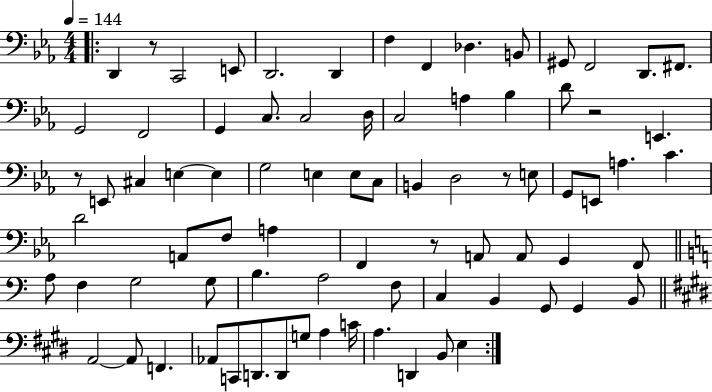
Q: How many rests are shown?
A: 5